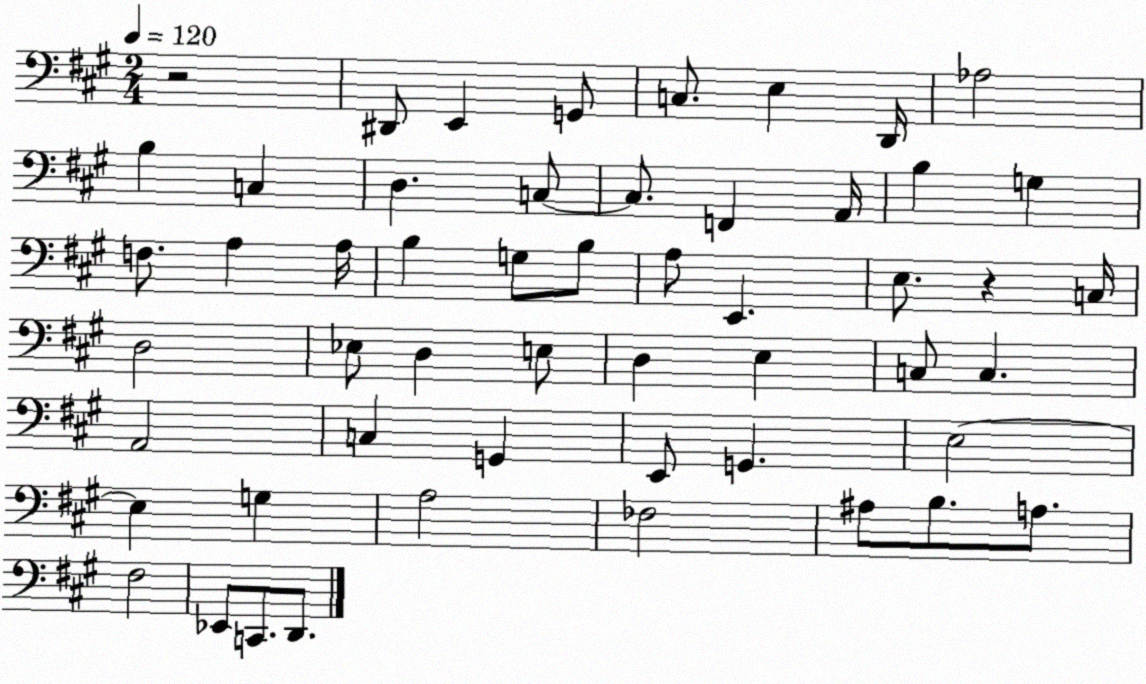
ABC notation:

X:1
T:
M:2/4
L:1/8
Q:1/4=120
K:A clef=bass
z4 | ^D,, E,,2 =G,, | =C,3/2 E,2 D,,/2 | _A,4 |
B,2 =C,2 | D,3 =C,- | =C,3/2 =F,,2 A,,/2 | B,2 =G,2 |
=F,3/2 A,2 A,/2 | B,2 =G, B, | A, E,,3 | E,3/2 z2 =C,/2 |
D,4 | _E, D,2 =E, | D,2 E,2 | =C, =C,3 |
A,,4 | =C,2 =G,,2 | E,, =G,,3 | E,4- |
E,2 =G,2 | A,4 | _F,4 | ^A, B,3/2 =A,3/2 |
F,4 | _E,, =C,,3/2 D,,3/2 |]